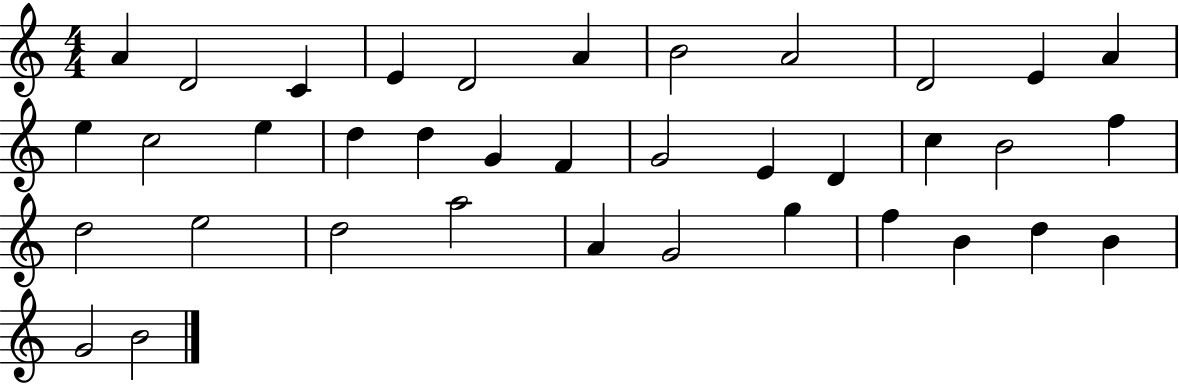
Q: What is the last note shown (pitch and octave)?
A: B4